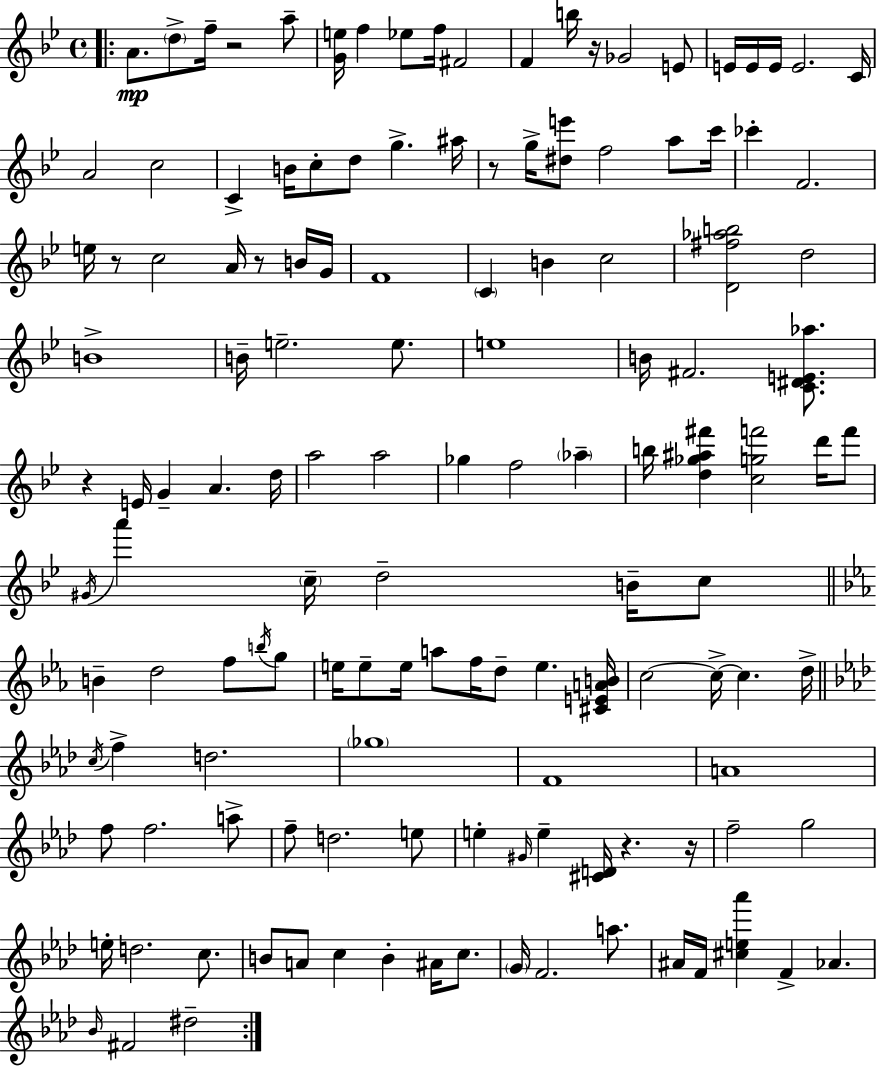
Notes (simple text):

A4/e. D5/e F5/s R/h A5/e [G4,E5]/s F5/q Eb5/e F5/s F#4/h F4/q B5/s R/s Gb4/h E4/e E4/s E4/s E4/s E4/h. C4/s A4/h C5/h C4/q B4/s C5/e D5/e G5/q. A#5/s R/e G5/s [D#5,E6]/e F5/h A5/e C6/s Cb6/q F4/h. E5/s R/e C5/h A4/s R/e B4/s G4/s F4/w C4/q B4/q C5/h [D4,F#5,Ab5,B5]/h D5/h B4/w B4/s E5/h. E5/e. E5/w B4/s F#4/h. [C4,D#4,E4,Ab5]/e. R/q E4/s G4/q A4/q. D5/s A5/h A5/h Gb5/q F5/h Ab5/q B5/s [D5,Gb5,A#5,F#6]/q [C5,G5,F6]/h D6/s F6/e {G#4/s} A6/q C5/s D5/h B4/s C5/e B4/q D5/h F5/e {B5/s} G5/e E5/s E5/e E5/s A5/e F5/s D5/e E5/q. [C#4,E4,A4,B4]/s C5/h C5/s C5/q. D5/s {C5/s} F5/q D5/h. Gb5/w F4/w A4/w F5/e F5/h. A5/e F5/e D5/h. E5/e E5/q {G#4/s} E5/q [C#4,D4]/s R/q. R/s F5/h G5/h E5/s D5/h. C5/e. B4/e A4/e C5/q B4/q A#4/s C5/e. G4/s F4/h. A5/e. A#4/s F4/s [C#5,E5,Ab6]/q F4/q Ab4/q. {Bb4/s} F#4/h D#5/h